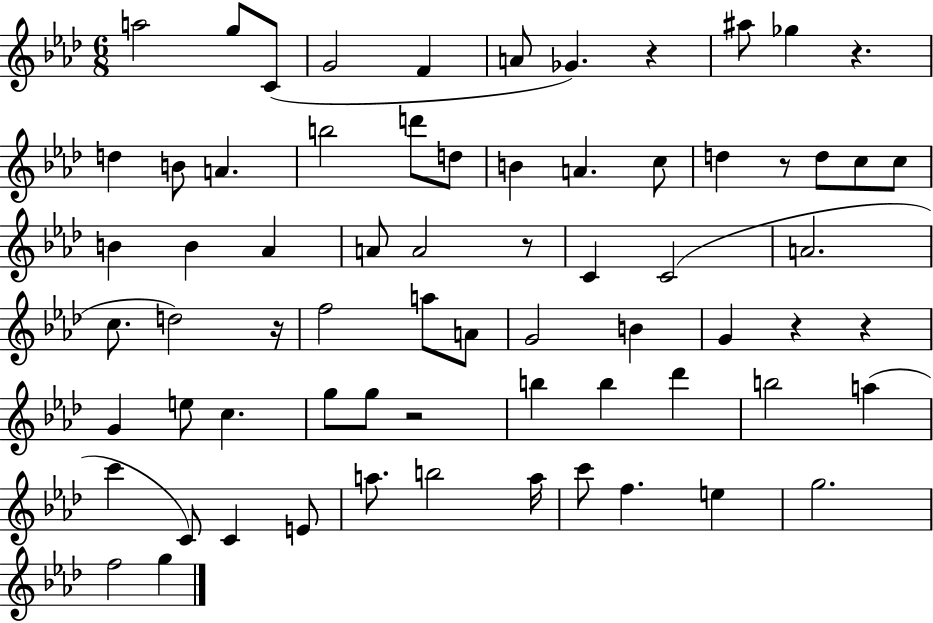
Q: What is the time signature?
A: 6/8